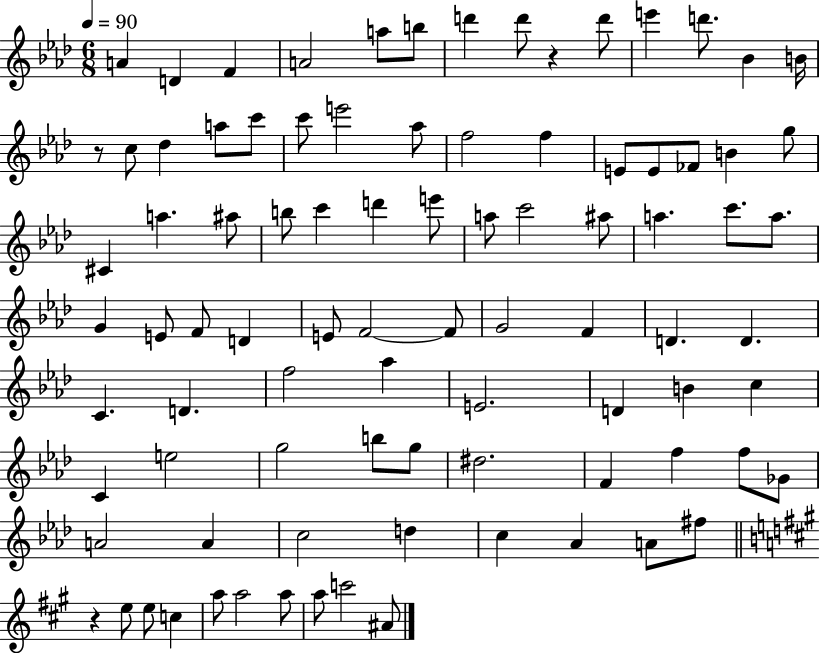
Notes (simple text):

A4/q D4/q F4/q A4/h A5/e B5/e D6/q D6/e R/q D6/e E6/q D6/e. Bb4/q B4/s R/e C5/e Db5/q A5/e C6/e C6/e E6/h Ab5/e F5/h F5/q E4/e E4/e Fb4/e B4/q G5/e C#4/q A5/q. A#5/e B5/e C6/q D6/q E6/e A5/e C6/h A#5/e A5/q. C6/e. A5/e. G4/q E4/e F4/e D4/q E4/e F4/h F4/e G4/h F4/q D4/q. D4/q. C4/q. D4/q. F5/h Ab5/q E4/h. D4/q B4/q C5/q C4/q E5/h G5/h B5/e G5/e D#5/h. F4/q F5/q F5/e Gb4/e A4/h A4/q C5/h D5/q C5/q Ab4/q A4/e F#5/e R/q E5/e E5/e C5/q A5/e A5/h A5/e A5/e C6/h A#4/e